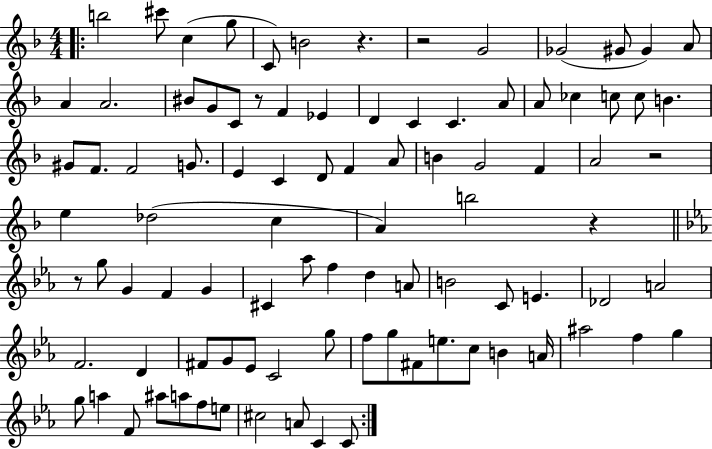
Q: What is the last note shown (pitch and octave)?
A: C4